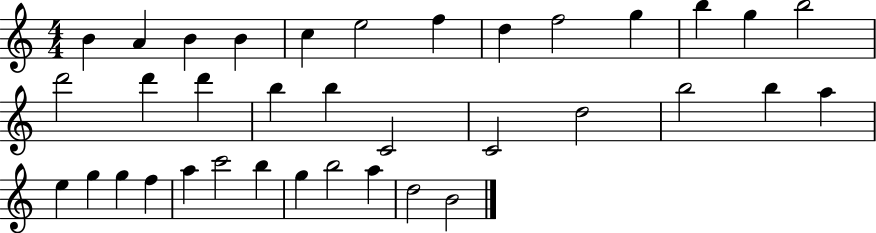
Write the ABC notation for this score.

X:1
T:
M:4/4
L:1/8
K:C
B2 A2 B2 B2 | c2 e4 f2 | d2 f4 g2 | b2 g2 b4 |
d'4 d'2 d'2 | b2 b2 C4 | C4 d4 | b4 b2 a2 |
e2 g2 g2 f2 | a2 c'4 b2 | g2 b4 a2 | d4 B4 |]